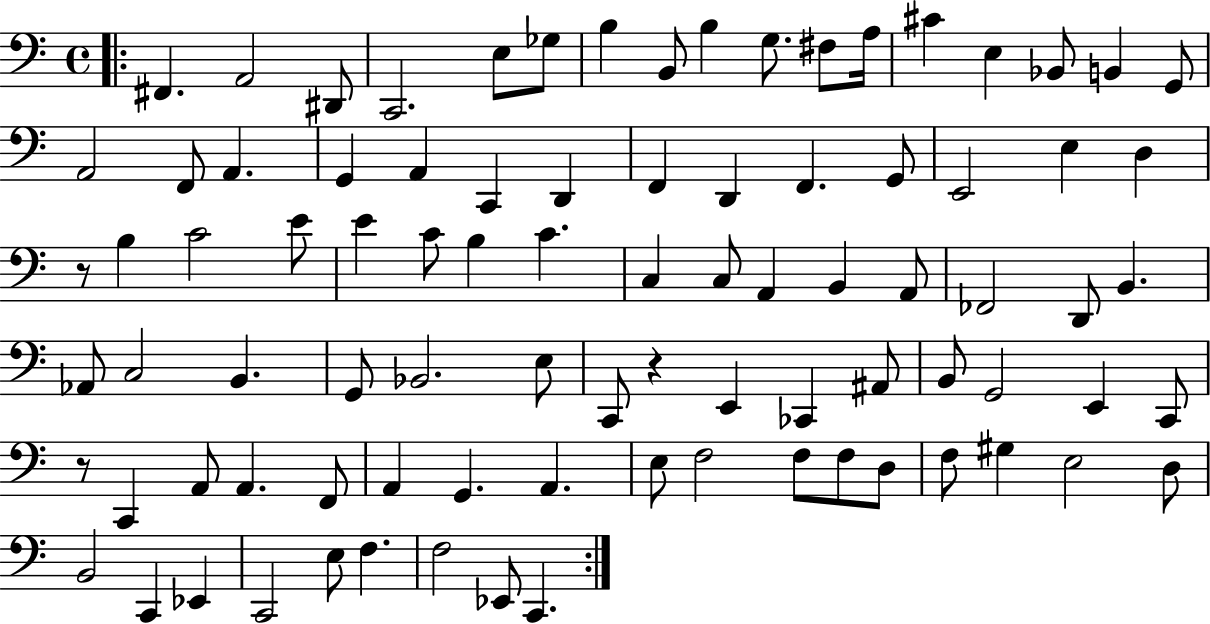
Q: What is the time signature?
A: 4/4